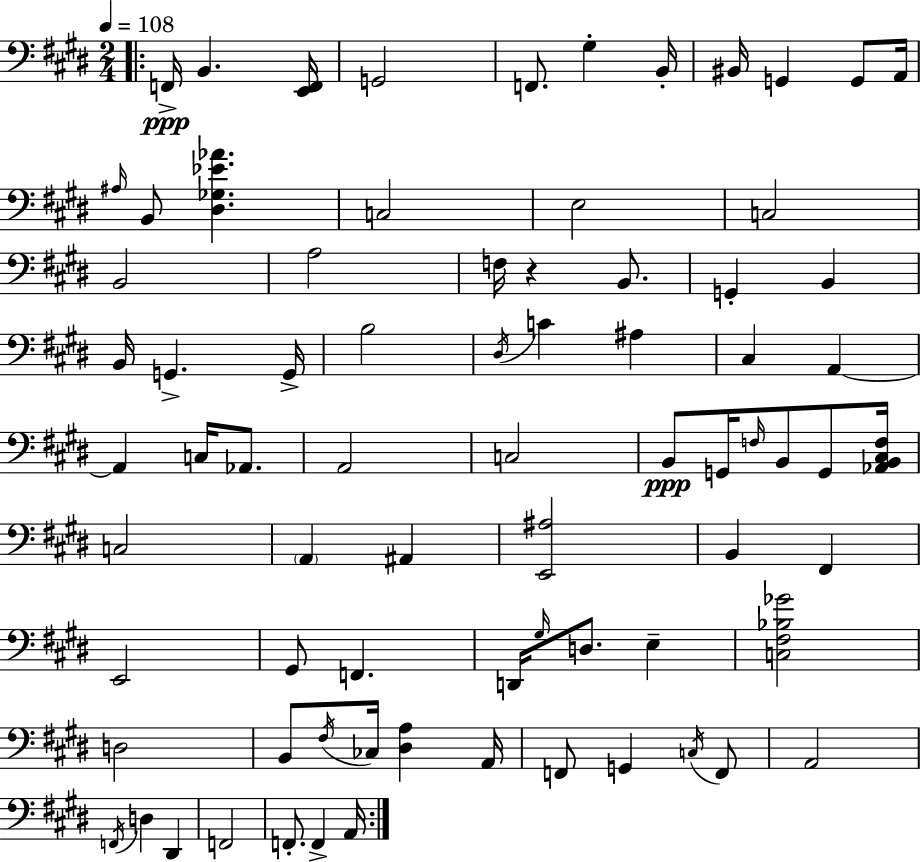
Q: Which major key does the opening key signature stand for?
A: E major